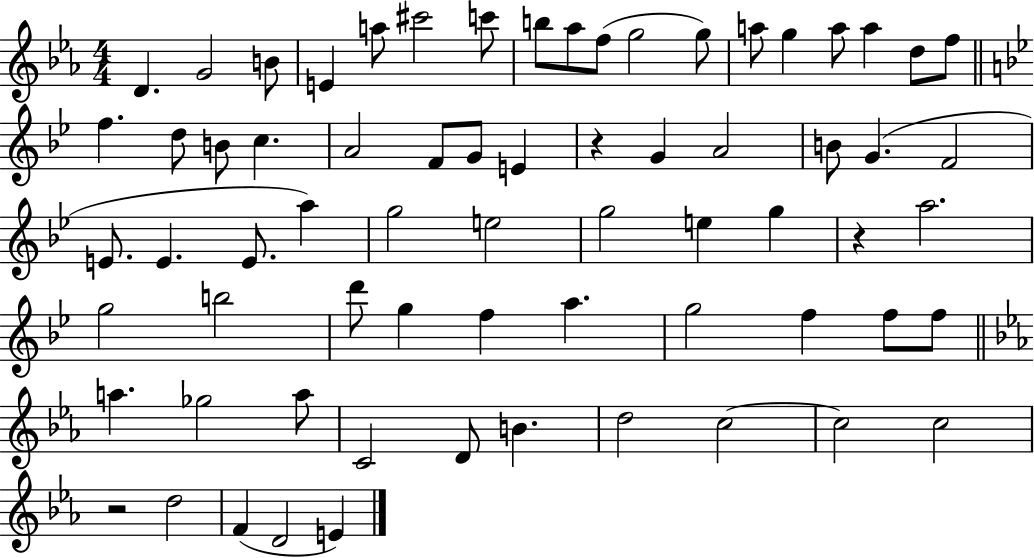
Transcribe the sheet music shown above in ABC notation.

X:1
T:
M:4/4
L:1/8
K:Eb
D3 G4 =B | =E2 =a ^c'4 =c' | =b a (f g4 g) | =a g2 =a =a2 d f ||
K:Bb
f3 d =B c3 | A4 F G =E2 | z2 G2 A4 | =B (G3 F4 |
=E3/2 =E3 =E3/2 a2) | g4 =e4 | g4 =e2 g2 | z2 a6 |
g4 =b4 | d' g2 f2 a3 | g4 f2 f f ||
K:Eb
=a3 _g4 =a | C4 D =B3 | d4 c4- | c4 c4 |
z4 d4 | (F2 D4 =E2) |]